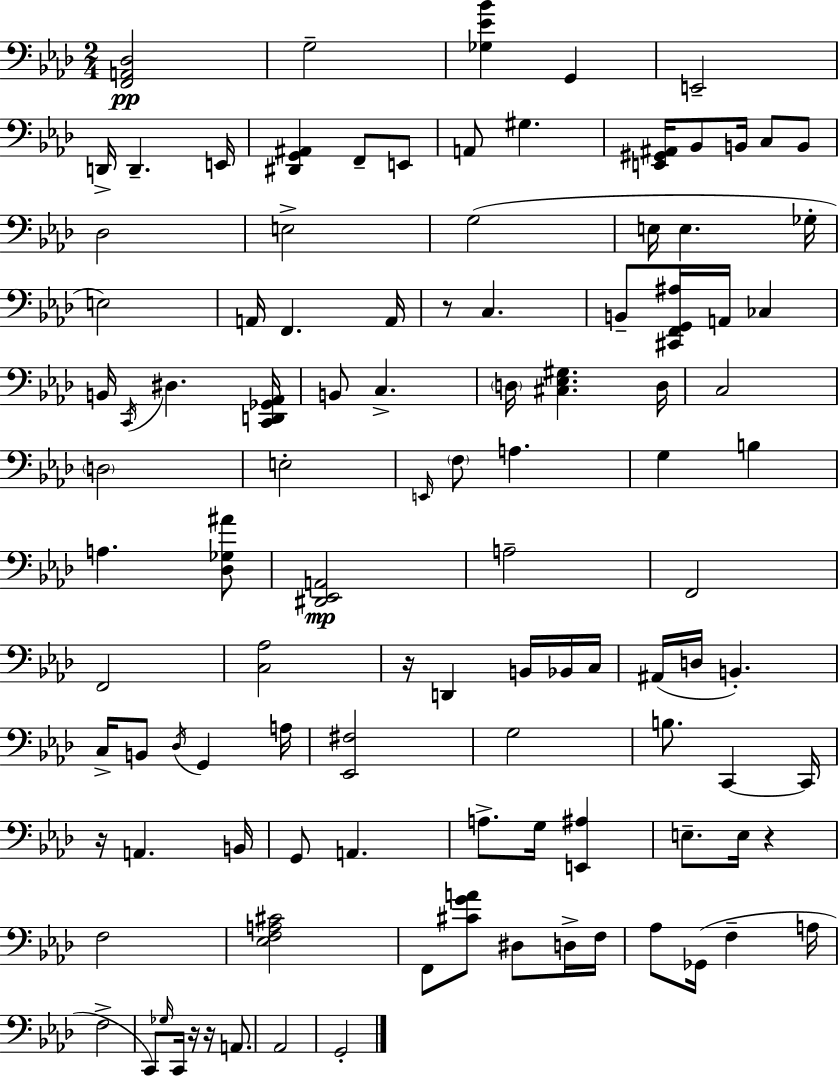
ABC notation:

X:1
T:
M:2/4
L:1/8
K:Fm clef=bass
!pp![F,,=A,,D,]4 | !tenuto!G,4 | [_G,EB]2 =G,,2 | !tenuto!=E,,4 |
!accent!=D,,/2 !tenuto!=D,,3 =E,,/2 | [^D,,G,,^A,,]2 !tenuto!F,, =E,, | =A,, ^G,3 | [=E,,^G,,^A,,]/2 B,, =B,,/2 C, =B,, |
D,4 | !accent!=E,4 | (G,4 | =E,/2 =E,3 ._G,/2 |
=E,4) | =A,,/2 F,,3 =A,,/2 | z C,3 | !tenuto!=B,, [^C,,F,,G,,^A,]/2 =A,,/2 _C,2 |
=B,,/2 {/C,,/2} ^D,3 [C,,=D,,_G,,A,,]/2 | =B,, !accent!C,3 | =D,/2 [^C,E,^G,]3 =D,/2 | C,4 |
=D,4 | .=E,4 | {=E,,/2} F, =A,3 | G,2 =B,2 |
=A,3 [D,_G,^A] | !mp![^D,,E,,=A,,]4 | !tenuto!=A,4 | F,,4 |
F,,4 | [C,A,]4 | z/2 =D,,2 =B,,/2 _B,,/2 C,/2 | (^A,,/2 =D,/2 .=B,,3) |
!accent!C,/2 =B,, {/D,/2} G,,2 =A,/2 | [E,,^F,]4 | G,4 | =B,3/2 C,,2- C,,/2 |
z/2 =A,,3 =B,,/2 | G,, =A,,3 | !accent!=A,3/2 G,/2 [=E,,^A,]2 | !tenuto!=E,3/2 =E,/2 z2 |
F,4 | [E,F,=A,^C]4 | F,, [^CG=A] ^D, !accent!=D,/2 F,/2 | A, (_G,,/2 !tenuto!F,2 =A,/2 |
!accent!F,4 | C,,) {_G,/2} C,,/2 z/2 z/2 =A,,3/2 | A,,4 | .G,,4 |]